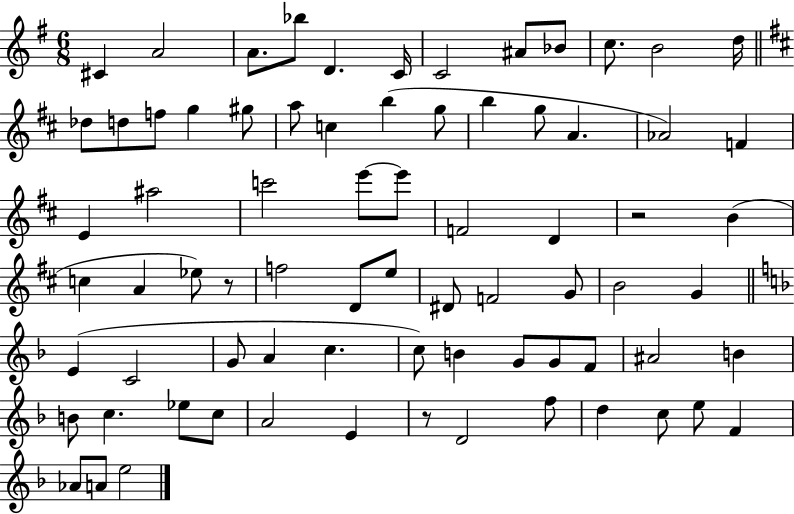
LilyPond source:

{
  \clef treble
  \numericTimeSignature
  \time 6/8
  \key g \major
  cis'4 a'2 | a'8. bes''8 d'4. c'16 | c'2 ais'8 bes'8 | c''8. b'2 d''16 | \break \bar "||" \break \key b \minor des''8 d''8 f''8 g''4 gis''8 | a''8 c''4 b''4( g''8 | b''4 g''8 a'4. | aes'2) f'4 | \break e'4 ais''2 | c'''2 e'''8~ e'''8 | f'2 d'4 | r2 b'4( | \break c''4 a'4 ees''8) r8 | f''2 d'8 e''8 | dis'8 f'2 g'8 | b'2 g'4 | \break \bar "||" \break \key f \major e'4( c'2 | g'8 a'4 c''4. | c''8) b'4 g'8 g'8 f'8 | ais'2 b'4 | \break b'8 c''4. ees''8 c''8 | a'2 e'4 | r8 d'2 f''8 | d''4 c''8 e''8 f'4 | \break aes'8 a'8 e''2 | \bar "|."
}